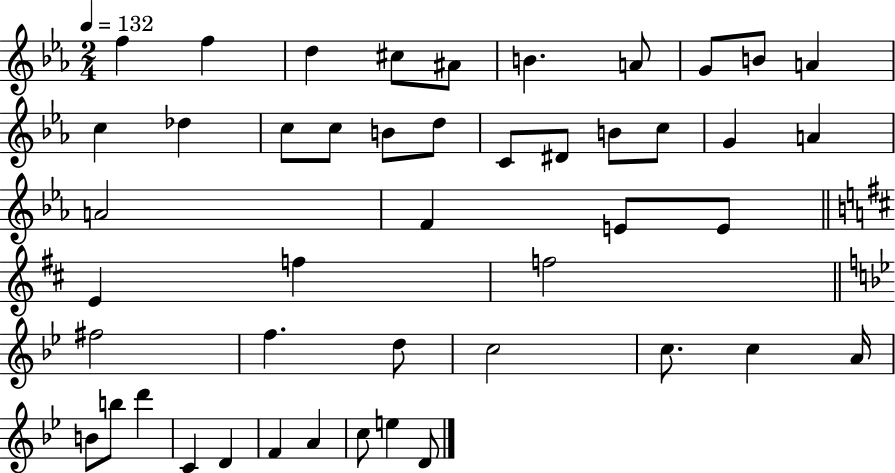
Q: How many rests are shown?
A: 0